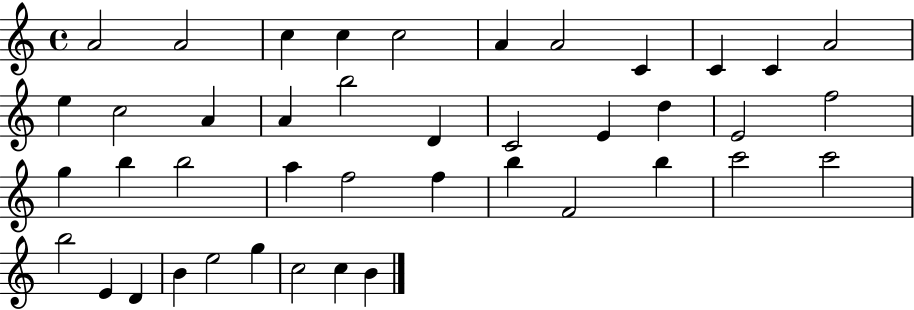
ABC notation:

X:1
T:
M:C
L:1/8
K:C
A4 A4 | c2 c2 c4 | A2 A4 C2 | C2 C2 A4 |
e2 c4 A2 | A2 b4 D2 | C4 E2 d2 | E4 f4 |
g2 b2 b4 | a2 f4 f2 | b2 F4 b2 | c'4 c'4 |
b4 E2 D2 | B2 e4 g2 | c4 c2 B2 |]